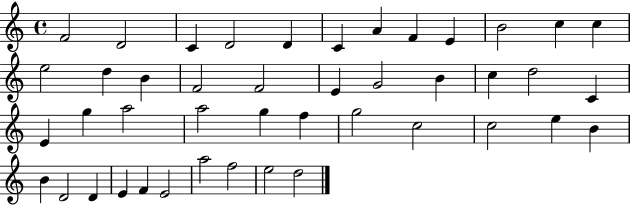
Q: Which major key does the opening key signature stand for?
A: C major